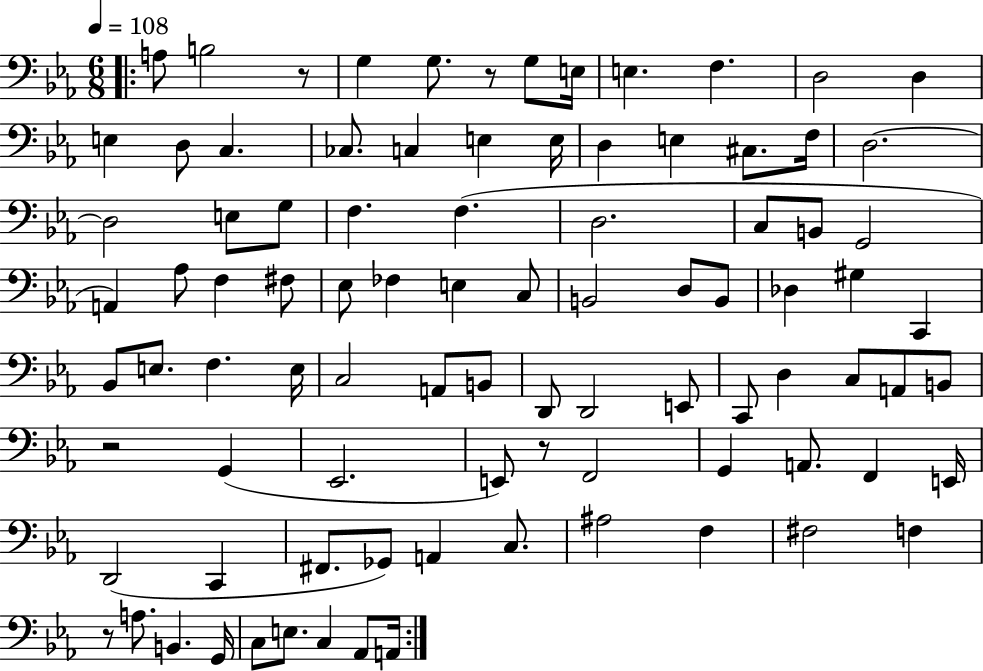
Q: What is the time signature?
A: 6/8